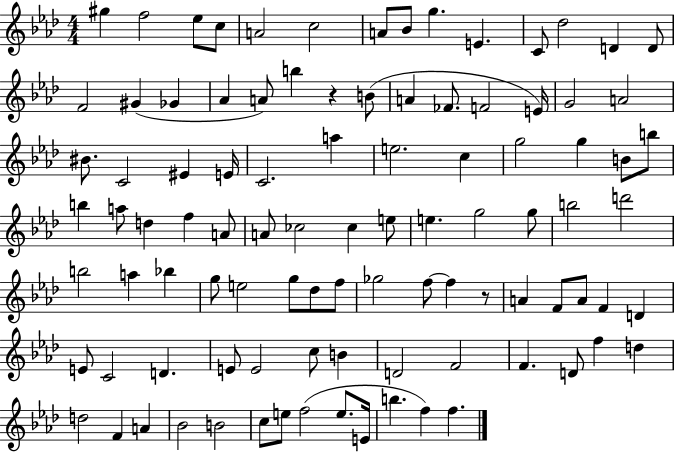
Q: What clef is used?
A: treble